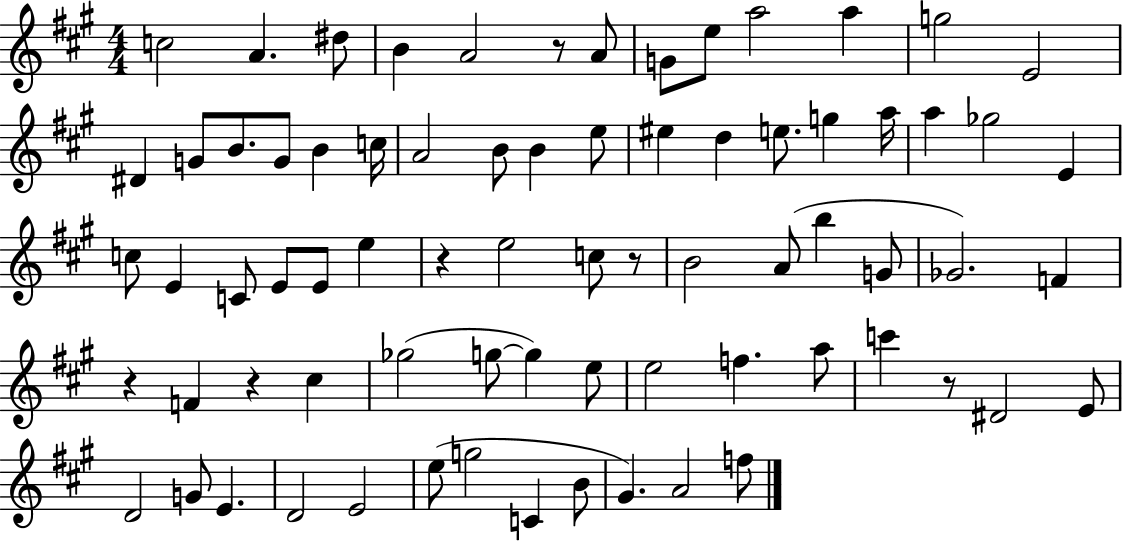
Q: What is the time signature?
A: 4/4